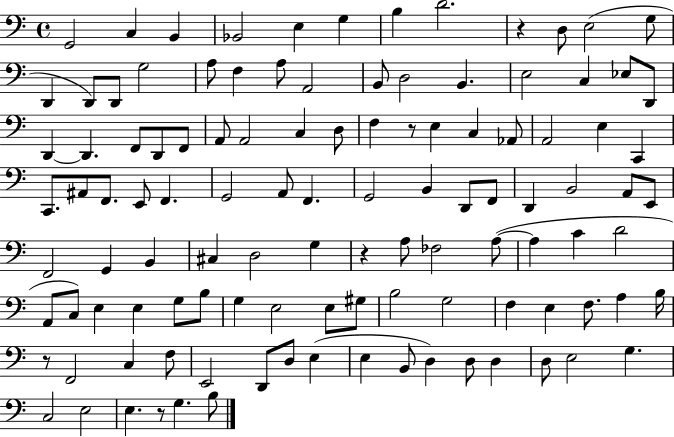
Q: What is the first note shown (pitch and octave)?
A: G2